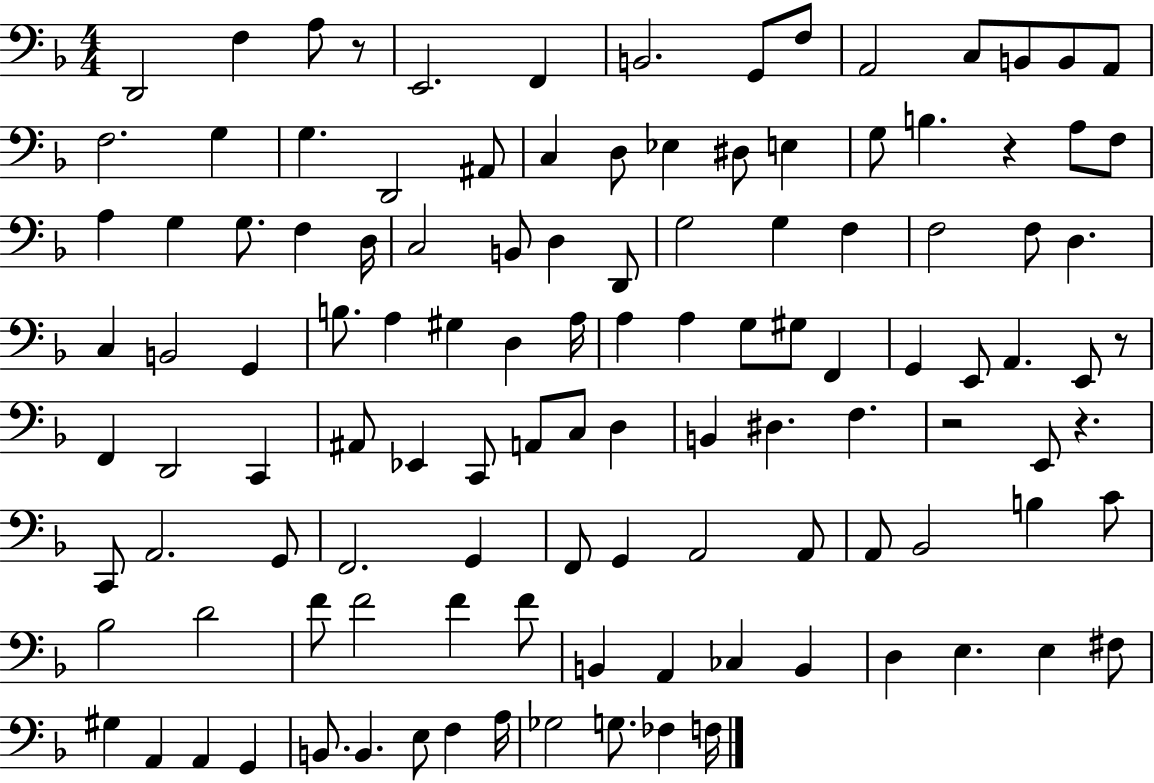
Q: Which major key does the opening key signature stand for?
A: F major